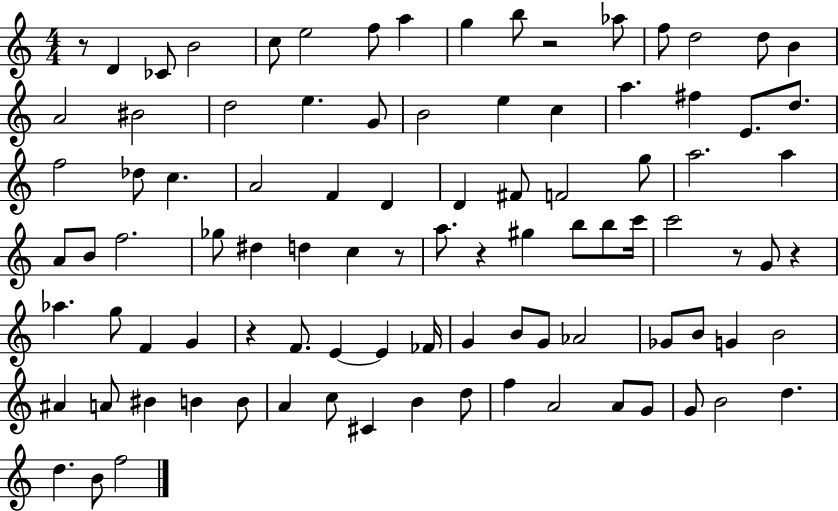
{
  \clef treble
  \numericTimeSignature
  \time 4/4
  \key c \major
  r8 d'4 ces'8 b'2 | c''8 e''2 f''8 a''4 | g''4 b''8 r2 aes''8 | f''8 d''2 d''8 b'4 | \break a'2 bis'2 | d''2 e''4. g'8 | b'2 e''4 c''4 | a''4. fis''4 e'8. d''8. | \break f''2 des''8 c''4. | a'2 f'4 d'4 | d'4 fis'8 f'2 g''8 | a''2. a''4 | \break a'8 b'8 f''2. | ges''8 dis''4 d''4 c''4 r8 | a''8. r4 gis''4 b''8 b''8 c'''16 | c'''2 r8 g'8 r4 | \break aes''4. g''8 f'4 g'4 | r4 f'8. e'4~ e'4 fes'16 | g'4 b'8 g'8 aes'2 | ges'8 b'8 g'4 b'2 | \break ais'4 a'8 bis'4 b'4 b'8 | a'4 c''8 cis'4 b'4 d''8 | f''4 a'2 a'8 g'8 | g'8 b'2 d''4. | \break d''4. b'8 f''2 | \bar "|."
}